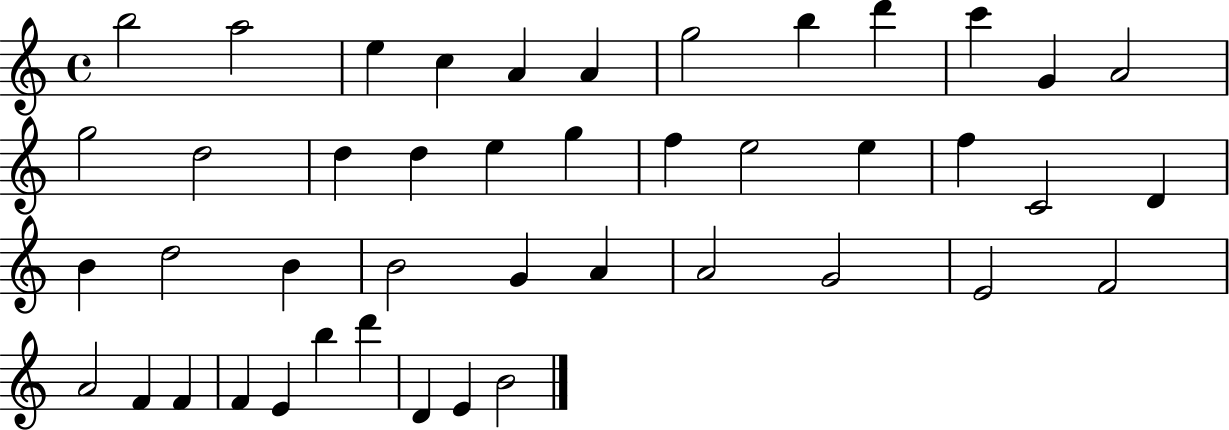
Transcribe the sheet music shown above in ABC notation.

X:1
T:
M:C
L:1/8
K:C
b4 a4 | e2 c2 A2 A2 | g4 b2 d'2 | c'2 G2 A4 |
g4 d4 | d2 d2 e2 g2 | f2 e4 e2 | f2 C4 D2 |
B2 d4 B2 | B4 G2 A2 | A4 G4 | E4 F4 |
A4 F2 F2 | F2 E2 b2 d'2 | D2 E2 B4 |]